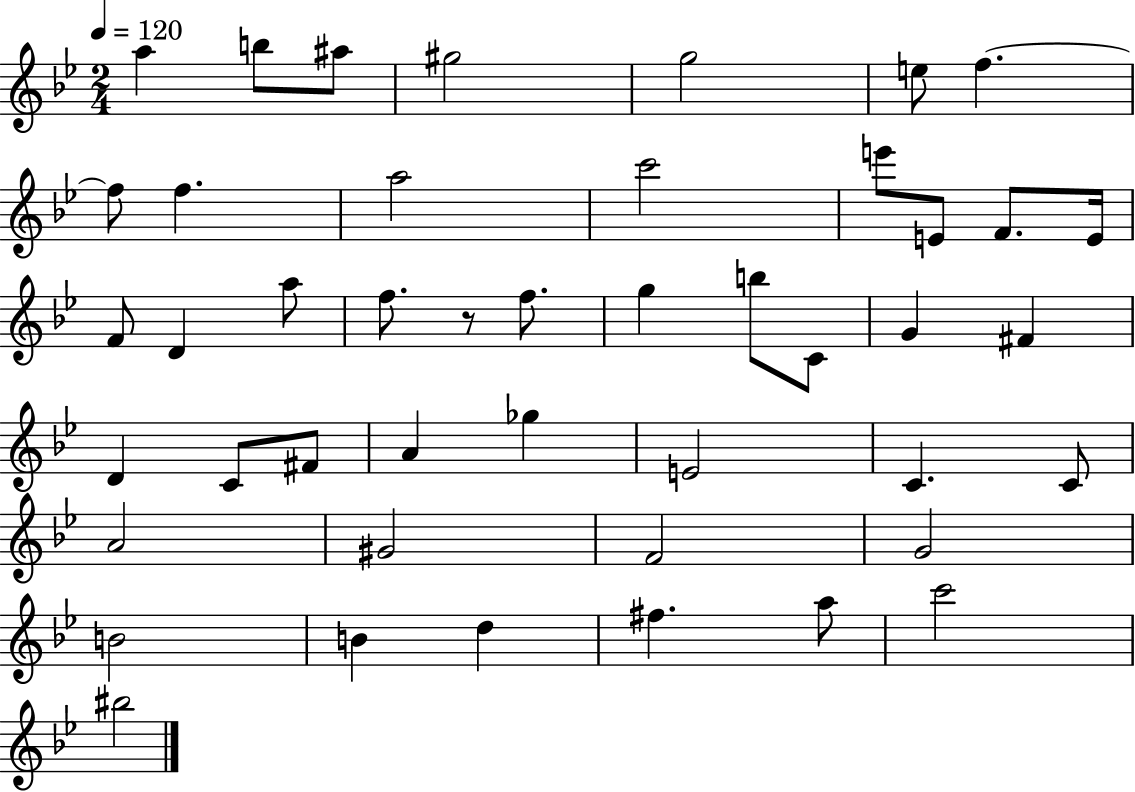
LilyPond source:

{
  \clef treble
  \numericTimeSignature
  \time 2/4
  \key bes \major
  \tempo 4 = 120
  a''4 b''8 ais''8 | gis''2 | g''2 | e''8 f''4.~ | \break f''8 f''4. | a''2 | c'''2 | e'''8 e'8 f'8. e'16 | \break f'8 d'4 a''8 | f''8. r8 f''8. | g''4 b''8 c'8 | g'4 fis'4 | \break d'4 c'8 fis'8 | a'4 ges''4 | e'2 | c'4. c'8 | \break a'2 | gis'2 | f'2 | g'2 | \break b'2 | b'4 d''4 | fis''4. a''8 | c'''2 | \break bis''2 | \bar "|."
}